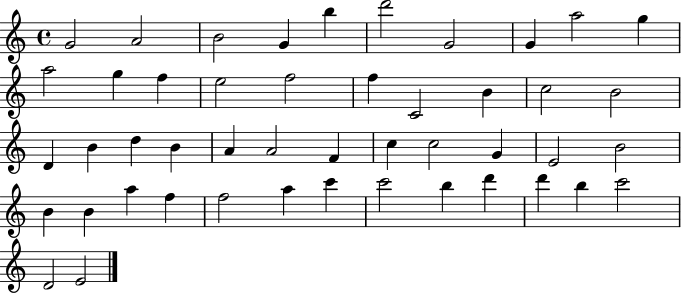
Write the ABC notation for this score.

X:1
T:
M:C
L:1/8
K:C
G4 A4 | B4 G2 b2 | d'4 G4 | G2 a4 g2 |
a4 g2 f2 | e4 f4 | f2 C4 B2 | c4 B4 |
D2 B2 d2 B2 | A2 A4 F2 | c2 c4 G2 | E4 B4 |
B2 B2 a2 f2 | f4 a2 c'2 | c'4 b2 d'2 | d'2 b2 c'4 |
D4 E4 |]